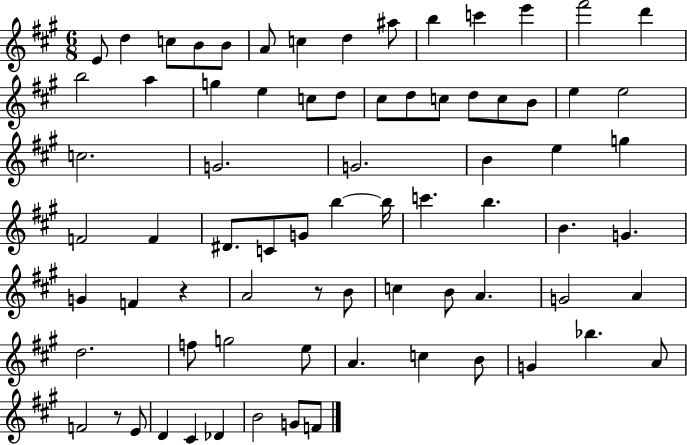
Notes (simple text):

E4/e D5/q C5/e B4/e B4/e A4/e C5/q D5/q A#5/e B5/q C6/q E6/q F#6/h D6/q B5/h A5/q G5/q E5/q C5/e D5/e C#5/e D5/e C5/e D5/e C5/e B4/e E5/q E5/h C5/h. G4/h. G4/h. B4/q E5/q G5/q F4/h F4/q D#4/e. C4/e G4/e B5/q B5/s C6/q. B5/q. B4/q. G4/q. G4/q F4/q R/q A4/h R/e B4/e C5/q B4/e A4/q. G4/h A4/q D5/h. F5/e G5/h E5/e A4/q. C5/q B4/e G4/q Bb5/q. A4/e F4/h R/e E4/e D4/q C#4/q Db4/q B4/h G4/e F4/e